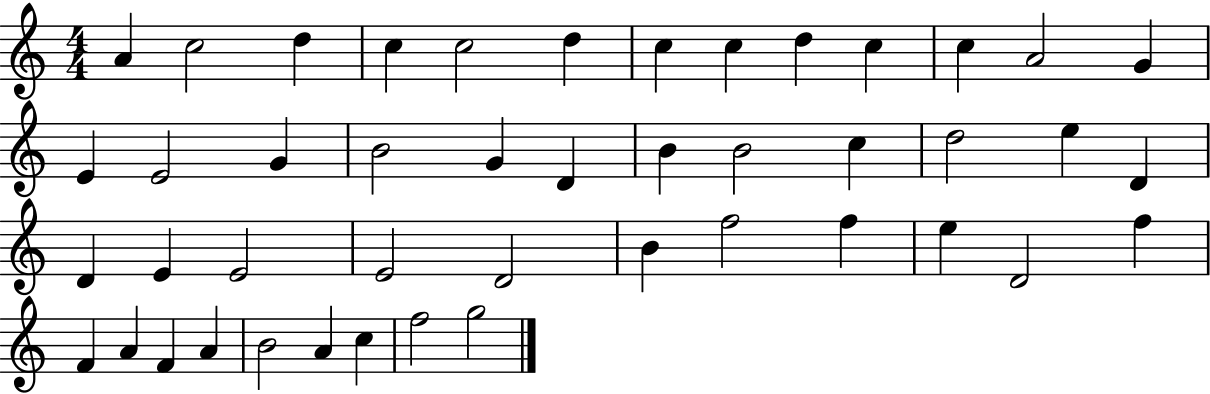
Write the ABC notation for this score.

X:1
T:
M:4/4
L:1/8
K:C
A2 c4 d2 | c2 c4 d2 | c2 c2 d2 c2 | c2 A4 G2 |
E2 E4 G2 | B4 G2 D2 | B2 B4 c2 | d4 e2 D2 |
D2 E2 E4 | E4 D4 | B2 f4 f2 | e2 D4 f2 |
F2 A2 F2 A2 | B4 A2 c2 | f4 g4 |]